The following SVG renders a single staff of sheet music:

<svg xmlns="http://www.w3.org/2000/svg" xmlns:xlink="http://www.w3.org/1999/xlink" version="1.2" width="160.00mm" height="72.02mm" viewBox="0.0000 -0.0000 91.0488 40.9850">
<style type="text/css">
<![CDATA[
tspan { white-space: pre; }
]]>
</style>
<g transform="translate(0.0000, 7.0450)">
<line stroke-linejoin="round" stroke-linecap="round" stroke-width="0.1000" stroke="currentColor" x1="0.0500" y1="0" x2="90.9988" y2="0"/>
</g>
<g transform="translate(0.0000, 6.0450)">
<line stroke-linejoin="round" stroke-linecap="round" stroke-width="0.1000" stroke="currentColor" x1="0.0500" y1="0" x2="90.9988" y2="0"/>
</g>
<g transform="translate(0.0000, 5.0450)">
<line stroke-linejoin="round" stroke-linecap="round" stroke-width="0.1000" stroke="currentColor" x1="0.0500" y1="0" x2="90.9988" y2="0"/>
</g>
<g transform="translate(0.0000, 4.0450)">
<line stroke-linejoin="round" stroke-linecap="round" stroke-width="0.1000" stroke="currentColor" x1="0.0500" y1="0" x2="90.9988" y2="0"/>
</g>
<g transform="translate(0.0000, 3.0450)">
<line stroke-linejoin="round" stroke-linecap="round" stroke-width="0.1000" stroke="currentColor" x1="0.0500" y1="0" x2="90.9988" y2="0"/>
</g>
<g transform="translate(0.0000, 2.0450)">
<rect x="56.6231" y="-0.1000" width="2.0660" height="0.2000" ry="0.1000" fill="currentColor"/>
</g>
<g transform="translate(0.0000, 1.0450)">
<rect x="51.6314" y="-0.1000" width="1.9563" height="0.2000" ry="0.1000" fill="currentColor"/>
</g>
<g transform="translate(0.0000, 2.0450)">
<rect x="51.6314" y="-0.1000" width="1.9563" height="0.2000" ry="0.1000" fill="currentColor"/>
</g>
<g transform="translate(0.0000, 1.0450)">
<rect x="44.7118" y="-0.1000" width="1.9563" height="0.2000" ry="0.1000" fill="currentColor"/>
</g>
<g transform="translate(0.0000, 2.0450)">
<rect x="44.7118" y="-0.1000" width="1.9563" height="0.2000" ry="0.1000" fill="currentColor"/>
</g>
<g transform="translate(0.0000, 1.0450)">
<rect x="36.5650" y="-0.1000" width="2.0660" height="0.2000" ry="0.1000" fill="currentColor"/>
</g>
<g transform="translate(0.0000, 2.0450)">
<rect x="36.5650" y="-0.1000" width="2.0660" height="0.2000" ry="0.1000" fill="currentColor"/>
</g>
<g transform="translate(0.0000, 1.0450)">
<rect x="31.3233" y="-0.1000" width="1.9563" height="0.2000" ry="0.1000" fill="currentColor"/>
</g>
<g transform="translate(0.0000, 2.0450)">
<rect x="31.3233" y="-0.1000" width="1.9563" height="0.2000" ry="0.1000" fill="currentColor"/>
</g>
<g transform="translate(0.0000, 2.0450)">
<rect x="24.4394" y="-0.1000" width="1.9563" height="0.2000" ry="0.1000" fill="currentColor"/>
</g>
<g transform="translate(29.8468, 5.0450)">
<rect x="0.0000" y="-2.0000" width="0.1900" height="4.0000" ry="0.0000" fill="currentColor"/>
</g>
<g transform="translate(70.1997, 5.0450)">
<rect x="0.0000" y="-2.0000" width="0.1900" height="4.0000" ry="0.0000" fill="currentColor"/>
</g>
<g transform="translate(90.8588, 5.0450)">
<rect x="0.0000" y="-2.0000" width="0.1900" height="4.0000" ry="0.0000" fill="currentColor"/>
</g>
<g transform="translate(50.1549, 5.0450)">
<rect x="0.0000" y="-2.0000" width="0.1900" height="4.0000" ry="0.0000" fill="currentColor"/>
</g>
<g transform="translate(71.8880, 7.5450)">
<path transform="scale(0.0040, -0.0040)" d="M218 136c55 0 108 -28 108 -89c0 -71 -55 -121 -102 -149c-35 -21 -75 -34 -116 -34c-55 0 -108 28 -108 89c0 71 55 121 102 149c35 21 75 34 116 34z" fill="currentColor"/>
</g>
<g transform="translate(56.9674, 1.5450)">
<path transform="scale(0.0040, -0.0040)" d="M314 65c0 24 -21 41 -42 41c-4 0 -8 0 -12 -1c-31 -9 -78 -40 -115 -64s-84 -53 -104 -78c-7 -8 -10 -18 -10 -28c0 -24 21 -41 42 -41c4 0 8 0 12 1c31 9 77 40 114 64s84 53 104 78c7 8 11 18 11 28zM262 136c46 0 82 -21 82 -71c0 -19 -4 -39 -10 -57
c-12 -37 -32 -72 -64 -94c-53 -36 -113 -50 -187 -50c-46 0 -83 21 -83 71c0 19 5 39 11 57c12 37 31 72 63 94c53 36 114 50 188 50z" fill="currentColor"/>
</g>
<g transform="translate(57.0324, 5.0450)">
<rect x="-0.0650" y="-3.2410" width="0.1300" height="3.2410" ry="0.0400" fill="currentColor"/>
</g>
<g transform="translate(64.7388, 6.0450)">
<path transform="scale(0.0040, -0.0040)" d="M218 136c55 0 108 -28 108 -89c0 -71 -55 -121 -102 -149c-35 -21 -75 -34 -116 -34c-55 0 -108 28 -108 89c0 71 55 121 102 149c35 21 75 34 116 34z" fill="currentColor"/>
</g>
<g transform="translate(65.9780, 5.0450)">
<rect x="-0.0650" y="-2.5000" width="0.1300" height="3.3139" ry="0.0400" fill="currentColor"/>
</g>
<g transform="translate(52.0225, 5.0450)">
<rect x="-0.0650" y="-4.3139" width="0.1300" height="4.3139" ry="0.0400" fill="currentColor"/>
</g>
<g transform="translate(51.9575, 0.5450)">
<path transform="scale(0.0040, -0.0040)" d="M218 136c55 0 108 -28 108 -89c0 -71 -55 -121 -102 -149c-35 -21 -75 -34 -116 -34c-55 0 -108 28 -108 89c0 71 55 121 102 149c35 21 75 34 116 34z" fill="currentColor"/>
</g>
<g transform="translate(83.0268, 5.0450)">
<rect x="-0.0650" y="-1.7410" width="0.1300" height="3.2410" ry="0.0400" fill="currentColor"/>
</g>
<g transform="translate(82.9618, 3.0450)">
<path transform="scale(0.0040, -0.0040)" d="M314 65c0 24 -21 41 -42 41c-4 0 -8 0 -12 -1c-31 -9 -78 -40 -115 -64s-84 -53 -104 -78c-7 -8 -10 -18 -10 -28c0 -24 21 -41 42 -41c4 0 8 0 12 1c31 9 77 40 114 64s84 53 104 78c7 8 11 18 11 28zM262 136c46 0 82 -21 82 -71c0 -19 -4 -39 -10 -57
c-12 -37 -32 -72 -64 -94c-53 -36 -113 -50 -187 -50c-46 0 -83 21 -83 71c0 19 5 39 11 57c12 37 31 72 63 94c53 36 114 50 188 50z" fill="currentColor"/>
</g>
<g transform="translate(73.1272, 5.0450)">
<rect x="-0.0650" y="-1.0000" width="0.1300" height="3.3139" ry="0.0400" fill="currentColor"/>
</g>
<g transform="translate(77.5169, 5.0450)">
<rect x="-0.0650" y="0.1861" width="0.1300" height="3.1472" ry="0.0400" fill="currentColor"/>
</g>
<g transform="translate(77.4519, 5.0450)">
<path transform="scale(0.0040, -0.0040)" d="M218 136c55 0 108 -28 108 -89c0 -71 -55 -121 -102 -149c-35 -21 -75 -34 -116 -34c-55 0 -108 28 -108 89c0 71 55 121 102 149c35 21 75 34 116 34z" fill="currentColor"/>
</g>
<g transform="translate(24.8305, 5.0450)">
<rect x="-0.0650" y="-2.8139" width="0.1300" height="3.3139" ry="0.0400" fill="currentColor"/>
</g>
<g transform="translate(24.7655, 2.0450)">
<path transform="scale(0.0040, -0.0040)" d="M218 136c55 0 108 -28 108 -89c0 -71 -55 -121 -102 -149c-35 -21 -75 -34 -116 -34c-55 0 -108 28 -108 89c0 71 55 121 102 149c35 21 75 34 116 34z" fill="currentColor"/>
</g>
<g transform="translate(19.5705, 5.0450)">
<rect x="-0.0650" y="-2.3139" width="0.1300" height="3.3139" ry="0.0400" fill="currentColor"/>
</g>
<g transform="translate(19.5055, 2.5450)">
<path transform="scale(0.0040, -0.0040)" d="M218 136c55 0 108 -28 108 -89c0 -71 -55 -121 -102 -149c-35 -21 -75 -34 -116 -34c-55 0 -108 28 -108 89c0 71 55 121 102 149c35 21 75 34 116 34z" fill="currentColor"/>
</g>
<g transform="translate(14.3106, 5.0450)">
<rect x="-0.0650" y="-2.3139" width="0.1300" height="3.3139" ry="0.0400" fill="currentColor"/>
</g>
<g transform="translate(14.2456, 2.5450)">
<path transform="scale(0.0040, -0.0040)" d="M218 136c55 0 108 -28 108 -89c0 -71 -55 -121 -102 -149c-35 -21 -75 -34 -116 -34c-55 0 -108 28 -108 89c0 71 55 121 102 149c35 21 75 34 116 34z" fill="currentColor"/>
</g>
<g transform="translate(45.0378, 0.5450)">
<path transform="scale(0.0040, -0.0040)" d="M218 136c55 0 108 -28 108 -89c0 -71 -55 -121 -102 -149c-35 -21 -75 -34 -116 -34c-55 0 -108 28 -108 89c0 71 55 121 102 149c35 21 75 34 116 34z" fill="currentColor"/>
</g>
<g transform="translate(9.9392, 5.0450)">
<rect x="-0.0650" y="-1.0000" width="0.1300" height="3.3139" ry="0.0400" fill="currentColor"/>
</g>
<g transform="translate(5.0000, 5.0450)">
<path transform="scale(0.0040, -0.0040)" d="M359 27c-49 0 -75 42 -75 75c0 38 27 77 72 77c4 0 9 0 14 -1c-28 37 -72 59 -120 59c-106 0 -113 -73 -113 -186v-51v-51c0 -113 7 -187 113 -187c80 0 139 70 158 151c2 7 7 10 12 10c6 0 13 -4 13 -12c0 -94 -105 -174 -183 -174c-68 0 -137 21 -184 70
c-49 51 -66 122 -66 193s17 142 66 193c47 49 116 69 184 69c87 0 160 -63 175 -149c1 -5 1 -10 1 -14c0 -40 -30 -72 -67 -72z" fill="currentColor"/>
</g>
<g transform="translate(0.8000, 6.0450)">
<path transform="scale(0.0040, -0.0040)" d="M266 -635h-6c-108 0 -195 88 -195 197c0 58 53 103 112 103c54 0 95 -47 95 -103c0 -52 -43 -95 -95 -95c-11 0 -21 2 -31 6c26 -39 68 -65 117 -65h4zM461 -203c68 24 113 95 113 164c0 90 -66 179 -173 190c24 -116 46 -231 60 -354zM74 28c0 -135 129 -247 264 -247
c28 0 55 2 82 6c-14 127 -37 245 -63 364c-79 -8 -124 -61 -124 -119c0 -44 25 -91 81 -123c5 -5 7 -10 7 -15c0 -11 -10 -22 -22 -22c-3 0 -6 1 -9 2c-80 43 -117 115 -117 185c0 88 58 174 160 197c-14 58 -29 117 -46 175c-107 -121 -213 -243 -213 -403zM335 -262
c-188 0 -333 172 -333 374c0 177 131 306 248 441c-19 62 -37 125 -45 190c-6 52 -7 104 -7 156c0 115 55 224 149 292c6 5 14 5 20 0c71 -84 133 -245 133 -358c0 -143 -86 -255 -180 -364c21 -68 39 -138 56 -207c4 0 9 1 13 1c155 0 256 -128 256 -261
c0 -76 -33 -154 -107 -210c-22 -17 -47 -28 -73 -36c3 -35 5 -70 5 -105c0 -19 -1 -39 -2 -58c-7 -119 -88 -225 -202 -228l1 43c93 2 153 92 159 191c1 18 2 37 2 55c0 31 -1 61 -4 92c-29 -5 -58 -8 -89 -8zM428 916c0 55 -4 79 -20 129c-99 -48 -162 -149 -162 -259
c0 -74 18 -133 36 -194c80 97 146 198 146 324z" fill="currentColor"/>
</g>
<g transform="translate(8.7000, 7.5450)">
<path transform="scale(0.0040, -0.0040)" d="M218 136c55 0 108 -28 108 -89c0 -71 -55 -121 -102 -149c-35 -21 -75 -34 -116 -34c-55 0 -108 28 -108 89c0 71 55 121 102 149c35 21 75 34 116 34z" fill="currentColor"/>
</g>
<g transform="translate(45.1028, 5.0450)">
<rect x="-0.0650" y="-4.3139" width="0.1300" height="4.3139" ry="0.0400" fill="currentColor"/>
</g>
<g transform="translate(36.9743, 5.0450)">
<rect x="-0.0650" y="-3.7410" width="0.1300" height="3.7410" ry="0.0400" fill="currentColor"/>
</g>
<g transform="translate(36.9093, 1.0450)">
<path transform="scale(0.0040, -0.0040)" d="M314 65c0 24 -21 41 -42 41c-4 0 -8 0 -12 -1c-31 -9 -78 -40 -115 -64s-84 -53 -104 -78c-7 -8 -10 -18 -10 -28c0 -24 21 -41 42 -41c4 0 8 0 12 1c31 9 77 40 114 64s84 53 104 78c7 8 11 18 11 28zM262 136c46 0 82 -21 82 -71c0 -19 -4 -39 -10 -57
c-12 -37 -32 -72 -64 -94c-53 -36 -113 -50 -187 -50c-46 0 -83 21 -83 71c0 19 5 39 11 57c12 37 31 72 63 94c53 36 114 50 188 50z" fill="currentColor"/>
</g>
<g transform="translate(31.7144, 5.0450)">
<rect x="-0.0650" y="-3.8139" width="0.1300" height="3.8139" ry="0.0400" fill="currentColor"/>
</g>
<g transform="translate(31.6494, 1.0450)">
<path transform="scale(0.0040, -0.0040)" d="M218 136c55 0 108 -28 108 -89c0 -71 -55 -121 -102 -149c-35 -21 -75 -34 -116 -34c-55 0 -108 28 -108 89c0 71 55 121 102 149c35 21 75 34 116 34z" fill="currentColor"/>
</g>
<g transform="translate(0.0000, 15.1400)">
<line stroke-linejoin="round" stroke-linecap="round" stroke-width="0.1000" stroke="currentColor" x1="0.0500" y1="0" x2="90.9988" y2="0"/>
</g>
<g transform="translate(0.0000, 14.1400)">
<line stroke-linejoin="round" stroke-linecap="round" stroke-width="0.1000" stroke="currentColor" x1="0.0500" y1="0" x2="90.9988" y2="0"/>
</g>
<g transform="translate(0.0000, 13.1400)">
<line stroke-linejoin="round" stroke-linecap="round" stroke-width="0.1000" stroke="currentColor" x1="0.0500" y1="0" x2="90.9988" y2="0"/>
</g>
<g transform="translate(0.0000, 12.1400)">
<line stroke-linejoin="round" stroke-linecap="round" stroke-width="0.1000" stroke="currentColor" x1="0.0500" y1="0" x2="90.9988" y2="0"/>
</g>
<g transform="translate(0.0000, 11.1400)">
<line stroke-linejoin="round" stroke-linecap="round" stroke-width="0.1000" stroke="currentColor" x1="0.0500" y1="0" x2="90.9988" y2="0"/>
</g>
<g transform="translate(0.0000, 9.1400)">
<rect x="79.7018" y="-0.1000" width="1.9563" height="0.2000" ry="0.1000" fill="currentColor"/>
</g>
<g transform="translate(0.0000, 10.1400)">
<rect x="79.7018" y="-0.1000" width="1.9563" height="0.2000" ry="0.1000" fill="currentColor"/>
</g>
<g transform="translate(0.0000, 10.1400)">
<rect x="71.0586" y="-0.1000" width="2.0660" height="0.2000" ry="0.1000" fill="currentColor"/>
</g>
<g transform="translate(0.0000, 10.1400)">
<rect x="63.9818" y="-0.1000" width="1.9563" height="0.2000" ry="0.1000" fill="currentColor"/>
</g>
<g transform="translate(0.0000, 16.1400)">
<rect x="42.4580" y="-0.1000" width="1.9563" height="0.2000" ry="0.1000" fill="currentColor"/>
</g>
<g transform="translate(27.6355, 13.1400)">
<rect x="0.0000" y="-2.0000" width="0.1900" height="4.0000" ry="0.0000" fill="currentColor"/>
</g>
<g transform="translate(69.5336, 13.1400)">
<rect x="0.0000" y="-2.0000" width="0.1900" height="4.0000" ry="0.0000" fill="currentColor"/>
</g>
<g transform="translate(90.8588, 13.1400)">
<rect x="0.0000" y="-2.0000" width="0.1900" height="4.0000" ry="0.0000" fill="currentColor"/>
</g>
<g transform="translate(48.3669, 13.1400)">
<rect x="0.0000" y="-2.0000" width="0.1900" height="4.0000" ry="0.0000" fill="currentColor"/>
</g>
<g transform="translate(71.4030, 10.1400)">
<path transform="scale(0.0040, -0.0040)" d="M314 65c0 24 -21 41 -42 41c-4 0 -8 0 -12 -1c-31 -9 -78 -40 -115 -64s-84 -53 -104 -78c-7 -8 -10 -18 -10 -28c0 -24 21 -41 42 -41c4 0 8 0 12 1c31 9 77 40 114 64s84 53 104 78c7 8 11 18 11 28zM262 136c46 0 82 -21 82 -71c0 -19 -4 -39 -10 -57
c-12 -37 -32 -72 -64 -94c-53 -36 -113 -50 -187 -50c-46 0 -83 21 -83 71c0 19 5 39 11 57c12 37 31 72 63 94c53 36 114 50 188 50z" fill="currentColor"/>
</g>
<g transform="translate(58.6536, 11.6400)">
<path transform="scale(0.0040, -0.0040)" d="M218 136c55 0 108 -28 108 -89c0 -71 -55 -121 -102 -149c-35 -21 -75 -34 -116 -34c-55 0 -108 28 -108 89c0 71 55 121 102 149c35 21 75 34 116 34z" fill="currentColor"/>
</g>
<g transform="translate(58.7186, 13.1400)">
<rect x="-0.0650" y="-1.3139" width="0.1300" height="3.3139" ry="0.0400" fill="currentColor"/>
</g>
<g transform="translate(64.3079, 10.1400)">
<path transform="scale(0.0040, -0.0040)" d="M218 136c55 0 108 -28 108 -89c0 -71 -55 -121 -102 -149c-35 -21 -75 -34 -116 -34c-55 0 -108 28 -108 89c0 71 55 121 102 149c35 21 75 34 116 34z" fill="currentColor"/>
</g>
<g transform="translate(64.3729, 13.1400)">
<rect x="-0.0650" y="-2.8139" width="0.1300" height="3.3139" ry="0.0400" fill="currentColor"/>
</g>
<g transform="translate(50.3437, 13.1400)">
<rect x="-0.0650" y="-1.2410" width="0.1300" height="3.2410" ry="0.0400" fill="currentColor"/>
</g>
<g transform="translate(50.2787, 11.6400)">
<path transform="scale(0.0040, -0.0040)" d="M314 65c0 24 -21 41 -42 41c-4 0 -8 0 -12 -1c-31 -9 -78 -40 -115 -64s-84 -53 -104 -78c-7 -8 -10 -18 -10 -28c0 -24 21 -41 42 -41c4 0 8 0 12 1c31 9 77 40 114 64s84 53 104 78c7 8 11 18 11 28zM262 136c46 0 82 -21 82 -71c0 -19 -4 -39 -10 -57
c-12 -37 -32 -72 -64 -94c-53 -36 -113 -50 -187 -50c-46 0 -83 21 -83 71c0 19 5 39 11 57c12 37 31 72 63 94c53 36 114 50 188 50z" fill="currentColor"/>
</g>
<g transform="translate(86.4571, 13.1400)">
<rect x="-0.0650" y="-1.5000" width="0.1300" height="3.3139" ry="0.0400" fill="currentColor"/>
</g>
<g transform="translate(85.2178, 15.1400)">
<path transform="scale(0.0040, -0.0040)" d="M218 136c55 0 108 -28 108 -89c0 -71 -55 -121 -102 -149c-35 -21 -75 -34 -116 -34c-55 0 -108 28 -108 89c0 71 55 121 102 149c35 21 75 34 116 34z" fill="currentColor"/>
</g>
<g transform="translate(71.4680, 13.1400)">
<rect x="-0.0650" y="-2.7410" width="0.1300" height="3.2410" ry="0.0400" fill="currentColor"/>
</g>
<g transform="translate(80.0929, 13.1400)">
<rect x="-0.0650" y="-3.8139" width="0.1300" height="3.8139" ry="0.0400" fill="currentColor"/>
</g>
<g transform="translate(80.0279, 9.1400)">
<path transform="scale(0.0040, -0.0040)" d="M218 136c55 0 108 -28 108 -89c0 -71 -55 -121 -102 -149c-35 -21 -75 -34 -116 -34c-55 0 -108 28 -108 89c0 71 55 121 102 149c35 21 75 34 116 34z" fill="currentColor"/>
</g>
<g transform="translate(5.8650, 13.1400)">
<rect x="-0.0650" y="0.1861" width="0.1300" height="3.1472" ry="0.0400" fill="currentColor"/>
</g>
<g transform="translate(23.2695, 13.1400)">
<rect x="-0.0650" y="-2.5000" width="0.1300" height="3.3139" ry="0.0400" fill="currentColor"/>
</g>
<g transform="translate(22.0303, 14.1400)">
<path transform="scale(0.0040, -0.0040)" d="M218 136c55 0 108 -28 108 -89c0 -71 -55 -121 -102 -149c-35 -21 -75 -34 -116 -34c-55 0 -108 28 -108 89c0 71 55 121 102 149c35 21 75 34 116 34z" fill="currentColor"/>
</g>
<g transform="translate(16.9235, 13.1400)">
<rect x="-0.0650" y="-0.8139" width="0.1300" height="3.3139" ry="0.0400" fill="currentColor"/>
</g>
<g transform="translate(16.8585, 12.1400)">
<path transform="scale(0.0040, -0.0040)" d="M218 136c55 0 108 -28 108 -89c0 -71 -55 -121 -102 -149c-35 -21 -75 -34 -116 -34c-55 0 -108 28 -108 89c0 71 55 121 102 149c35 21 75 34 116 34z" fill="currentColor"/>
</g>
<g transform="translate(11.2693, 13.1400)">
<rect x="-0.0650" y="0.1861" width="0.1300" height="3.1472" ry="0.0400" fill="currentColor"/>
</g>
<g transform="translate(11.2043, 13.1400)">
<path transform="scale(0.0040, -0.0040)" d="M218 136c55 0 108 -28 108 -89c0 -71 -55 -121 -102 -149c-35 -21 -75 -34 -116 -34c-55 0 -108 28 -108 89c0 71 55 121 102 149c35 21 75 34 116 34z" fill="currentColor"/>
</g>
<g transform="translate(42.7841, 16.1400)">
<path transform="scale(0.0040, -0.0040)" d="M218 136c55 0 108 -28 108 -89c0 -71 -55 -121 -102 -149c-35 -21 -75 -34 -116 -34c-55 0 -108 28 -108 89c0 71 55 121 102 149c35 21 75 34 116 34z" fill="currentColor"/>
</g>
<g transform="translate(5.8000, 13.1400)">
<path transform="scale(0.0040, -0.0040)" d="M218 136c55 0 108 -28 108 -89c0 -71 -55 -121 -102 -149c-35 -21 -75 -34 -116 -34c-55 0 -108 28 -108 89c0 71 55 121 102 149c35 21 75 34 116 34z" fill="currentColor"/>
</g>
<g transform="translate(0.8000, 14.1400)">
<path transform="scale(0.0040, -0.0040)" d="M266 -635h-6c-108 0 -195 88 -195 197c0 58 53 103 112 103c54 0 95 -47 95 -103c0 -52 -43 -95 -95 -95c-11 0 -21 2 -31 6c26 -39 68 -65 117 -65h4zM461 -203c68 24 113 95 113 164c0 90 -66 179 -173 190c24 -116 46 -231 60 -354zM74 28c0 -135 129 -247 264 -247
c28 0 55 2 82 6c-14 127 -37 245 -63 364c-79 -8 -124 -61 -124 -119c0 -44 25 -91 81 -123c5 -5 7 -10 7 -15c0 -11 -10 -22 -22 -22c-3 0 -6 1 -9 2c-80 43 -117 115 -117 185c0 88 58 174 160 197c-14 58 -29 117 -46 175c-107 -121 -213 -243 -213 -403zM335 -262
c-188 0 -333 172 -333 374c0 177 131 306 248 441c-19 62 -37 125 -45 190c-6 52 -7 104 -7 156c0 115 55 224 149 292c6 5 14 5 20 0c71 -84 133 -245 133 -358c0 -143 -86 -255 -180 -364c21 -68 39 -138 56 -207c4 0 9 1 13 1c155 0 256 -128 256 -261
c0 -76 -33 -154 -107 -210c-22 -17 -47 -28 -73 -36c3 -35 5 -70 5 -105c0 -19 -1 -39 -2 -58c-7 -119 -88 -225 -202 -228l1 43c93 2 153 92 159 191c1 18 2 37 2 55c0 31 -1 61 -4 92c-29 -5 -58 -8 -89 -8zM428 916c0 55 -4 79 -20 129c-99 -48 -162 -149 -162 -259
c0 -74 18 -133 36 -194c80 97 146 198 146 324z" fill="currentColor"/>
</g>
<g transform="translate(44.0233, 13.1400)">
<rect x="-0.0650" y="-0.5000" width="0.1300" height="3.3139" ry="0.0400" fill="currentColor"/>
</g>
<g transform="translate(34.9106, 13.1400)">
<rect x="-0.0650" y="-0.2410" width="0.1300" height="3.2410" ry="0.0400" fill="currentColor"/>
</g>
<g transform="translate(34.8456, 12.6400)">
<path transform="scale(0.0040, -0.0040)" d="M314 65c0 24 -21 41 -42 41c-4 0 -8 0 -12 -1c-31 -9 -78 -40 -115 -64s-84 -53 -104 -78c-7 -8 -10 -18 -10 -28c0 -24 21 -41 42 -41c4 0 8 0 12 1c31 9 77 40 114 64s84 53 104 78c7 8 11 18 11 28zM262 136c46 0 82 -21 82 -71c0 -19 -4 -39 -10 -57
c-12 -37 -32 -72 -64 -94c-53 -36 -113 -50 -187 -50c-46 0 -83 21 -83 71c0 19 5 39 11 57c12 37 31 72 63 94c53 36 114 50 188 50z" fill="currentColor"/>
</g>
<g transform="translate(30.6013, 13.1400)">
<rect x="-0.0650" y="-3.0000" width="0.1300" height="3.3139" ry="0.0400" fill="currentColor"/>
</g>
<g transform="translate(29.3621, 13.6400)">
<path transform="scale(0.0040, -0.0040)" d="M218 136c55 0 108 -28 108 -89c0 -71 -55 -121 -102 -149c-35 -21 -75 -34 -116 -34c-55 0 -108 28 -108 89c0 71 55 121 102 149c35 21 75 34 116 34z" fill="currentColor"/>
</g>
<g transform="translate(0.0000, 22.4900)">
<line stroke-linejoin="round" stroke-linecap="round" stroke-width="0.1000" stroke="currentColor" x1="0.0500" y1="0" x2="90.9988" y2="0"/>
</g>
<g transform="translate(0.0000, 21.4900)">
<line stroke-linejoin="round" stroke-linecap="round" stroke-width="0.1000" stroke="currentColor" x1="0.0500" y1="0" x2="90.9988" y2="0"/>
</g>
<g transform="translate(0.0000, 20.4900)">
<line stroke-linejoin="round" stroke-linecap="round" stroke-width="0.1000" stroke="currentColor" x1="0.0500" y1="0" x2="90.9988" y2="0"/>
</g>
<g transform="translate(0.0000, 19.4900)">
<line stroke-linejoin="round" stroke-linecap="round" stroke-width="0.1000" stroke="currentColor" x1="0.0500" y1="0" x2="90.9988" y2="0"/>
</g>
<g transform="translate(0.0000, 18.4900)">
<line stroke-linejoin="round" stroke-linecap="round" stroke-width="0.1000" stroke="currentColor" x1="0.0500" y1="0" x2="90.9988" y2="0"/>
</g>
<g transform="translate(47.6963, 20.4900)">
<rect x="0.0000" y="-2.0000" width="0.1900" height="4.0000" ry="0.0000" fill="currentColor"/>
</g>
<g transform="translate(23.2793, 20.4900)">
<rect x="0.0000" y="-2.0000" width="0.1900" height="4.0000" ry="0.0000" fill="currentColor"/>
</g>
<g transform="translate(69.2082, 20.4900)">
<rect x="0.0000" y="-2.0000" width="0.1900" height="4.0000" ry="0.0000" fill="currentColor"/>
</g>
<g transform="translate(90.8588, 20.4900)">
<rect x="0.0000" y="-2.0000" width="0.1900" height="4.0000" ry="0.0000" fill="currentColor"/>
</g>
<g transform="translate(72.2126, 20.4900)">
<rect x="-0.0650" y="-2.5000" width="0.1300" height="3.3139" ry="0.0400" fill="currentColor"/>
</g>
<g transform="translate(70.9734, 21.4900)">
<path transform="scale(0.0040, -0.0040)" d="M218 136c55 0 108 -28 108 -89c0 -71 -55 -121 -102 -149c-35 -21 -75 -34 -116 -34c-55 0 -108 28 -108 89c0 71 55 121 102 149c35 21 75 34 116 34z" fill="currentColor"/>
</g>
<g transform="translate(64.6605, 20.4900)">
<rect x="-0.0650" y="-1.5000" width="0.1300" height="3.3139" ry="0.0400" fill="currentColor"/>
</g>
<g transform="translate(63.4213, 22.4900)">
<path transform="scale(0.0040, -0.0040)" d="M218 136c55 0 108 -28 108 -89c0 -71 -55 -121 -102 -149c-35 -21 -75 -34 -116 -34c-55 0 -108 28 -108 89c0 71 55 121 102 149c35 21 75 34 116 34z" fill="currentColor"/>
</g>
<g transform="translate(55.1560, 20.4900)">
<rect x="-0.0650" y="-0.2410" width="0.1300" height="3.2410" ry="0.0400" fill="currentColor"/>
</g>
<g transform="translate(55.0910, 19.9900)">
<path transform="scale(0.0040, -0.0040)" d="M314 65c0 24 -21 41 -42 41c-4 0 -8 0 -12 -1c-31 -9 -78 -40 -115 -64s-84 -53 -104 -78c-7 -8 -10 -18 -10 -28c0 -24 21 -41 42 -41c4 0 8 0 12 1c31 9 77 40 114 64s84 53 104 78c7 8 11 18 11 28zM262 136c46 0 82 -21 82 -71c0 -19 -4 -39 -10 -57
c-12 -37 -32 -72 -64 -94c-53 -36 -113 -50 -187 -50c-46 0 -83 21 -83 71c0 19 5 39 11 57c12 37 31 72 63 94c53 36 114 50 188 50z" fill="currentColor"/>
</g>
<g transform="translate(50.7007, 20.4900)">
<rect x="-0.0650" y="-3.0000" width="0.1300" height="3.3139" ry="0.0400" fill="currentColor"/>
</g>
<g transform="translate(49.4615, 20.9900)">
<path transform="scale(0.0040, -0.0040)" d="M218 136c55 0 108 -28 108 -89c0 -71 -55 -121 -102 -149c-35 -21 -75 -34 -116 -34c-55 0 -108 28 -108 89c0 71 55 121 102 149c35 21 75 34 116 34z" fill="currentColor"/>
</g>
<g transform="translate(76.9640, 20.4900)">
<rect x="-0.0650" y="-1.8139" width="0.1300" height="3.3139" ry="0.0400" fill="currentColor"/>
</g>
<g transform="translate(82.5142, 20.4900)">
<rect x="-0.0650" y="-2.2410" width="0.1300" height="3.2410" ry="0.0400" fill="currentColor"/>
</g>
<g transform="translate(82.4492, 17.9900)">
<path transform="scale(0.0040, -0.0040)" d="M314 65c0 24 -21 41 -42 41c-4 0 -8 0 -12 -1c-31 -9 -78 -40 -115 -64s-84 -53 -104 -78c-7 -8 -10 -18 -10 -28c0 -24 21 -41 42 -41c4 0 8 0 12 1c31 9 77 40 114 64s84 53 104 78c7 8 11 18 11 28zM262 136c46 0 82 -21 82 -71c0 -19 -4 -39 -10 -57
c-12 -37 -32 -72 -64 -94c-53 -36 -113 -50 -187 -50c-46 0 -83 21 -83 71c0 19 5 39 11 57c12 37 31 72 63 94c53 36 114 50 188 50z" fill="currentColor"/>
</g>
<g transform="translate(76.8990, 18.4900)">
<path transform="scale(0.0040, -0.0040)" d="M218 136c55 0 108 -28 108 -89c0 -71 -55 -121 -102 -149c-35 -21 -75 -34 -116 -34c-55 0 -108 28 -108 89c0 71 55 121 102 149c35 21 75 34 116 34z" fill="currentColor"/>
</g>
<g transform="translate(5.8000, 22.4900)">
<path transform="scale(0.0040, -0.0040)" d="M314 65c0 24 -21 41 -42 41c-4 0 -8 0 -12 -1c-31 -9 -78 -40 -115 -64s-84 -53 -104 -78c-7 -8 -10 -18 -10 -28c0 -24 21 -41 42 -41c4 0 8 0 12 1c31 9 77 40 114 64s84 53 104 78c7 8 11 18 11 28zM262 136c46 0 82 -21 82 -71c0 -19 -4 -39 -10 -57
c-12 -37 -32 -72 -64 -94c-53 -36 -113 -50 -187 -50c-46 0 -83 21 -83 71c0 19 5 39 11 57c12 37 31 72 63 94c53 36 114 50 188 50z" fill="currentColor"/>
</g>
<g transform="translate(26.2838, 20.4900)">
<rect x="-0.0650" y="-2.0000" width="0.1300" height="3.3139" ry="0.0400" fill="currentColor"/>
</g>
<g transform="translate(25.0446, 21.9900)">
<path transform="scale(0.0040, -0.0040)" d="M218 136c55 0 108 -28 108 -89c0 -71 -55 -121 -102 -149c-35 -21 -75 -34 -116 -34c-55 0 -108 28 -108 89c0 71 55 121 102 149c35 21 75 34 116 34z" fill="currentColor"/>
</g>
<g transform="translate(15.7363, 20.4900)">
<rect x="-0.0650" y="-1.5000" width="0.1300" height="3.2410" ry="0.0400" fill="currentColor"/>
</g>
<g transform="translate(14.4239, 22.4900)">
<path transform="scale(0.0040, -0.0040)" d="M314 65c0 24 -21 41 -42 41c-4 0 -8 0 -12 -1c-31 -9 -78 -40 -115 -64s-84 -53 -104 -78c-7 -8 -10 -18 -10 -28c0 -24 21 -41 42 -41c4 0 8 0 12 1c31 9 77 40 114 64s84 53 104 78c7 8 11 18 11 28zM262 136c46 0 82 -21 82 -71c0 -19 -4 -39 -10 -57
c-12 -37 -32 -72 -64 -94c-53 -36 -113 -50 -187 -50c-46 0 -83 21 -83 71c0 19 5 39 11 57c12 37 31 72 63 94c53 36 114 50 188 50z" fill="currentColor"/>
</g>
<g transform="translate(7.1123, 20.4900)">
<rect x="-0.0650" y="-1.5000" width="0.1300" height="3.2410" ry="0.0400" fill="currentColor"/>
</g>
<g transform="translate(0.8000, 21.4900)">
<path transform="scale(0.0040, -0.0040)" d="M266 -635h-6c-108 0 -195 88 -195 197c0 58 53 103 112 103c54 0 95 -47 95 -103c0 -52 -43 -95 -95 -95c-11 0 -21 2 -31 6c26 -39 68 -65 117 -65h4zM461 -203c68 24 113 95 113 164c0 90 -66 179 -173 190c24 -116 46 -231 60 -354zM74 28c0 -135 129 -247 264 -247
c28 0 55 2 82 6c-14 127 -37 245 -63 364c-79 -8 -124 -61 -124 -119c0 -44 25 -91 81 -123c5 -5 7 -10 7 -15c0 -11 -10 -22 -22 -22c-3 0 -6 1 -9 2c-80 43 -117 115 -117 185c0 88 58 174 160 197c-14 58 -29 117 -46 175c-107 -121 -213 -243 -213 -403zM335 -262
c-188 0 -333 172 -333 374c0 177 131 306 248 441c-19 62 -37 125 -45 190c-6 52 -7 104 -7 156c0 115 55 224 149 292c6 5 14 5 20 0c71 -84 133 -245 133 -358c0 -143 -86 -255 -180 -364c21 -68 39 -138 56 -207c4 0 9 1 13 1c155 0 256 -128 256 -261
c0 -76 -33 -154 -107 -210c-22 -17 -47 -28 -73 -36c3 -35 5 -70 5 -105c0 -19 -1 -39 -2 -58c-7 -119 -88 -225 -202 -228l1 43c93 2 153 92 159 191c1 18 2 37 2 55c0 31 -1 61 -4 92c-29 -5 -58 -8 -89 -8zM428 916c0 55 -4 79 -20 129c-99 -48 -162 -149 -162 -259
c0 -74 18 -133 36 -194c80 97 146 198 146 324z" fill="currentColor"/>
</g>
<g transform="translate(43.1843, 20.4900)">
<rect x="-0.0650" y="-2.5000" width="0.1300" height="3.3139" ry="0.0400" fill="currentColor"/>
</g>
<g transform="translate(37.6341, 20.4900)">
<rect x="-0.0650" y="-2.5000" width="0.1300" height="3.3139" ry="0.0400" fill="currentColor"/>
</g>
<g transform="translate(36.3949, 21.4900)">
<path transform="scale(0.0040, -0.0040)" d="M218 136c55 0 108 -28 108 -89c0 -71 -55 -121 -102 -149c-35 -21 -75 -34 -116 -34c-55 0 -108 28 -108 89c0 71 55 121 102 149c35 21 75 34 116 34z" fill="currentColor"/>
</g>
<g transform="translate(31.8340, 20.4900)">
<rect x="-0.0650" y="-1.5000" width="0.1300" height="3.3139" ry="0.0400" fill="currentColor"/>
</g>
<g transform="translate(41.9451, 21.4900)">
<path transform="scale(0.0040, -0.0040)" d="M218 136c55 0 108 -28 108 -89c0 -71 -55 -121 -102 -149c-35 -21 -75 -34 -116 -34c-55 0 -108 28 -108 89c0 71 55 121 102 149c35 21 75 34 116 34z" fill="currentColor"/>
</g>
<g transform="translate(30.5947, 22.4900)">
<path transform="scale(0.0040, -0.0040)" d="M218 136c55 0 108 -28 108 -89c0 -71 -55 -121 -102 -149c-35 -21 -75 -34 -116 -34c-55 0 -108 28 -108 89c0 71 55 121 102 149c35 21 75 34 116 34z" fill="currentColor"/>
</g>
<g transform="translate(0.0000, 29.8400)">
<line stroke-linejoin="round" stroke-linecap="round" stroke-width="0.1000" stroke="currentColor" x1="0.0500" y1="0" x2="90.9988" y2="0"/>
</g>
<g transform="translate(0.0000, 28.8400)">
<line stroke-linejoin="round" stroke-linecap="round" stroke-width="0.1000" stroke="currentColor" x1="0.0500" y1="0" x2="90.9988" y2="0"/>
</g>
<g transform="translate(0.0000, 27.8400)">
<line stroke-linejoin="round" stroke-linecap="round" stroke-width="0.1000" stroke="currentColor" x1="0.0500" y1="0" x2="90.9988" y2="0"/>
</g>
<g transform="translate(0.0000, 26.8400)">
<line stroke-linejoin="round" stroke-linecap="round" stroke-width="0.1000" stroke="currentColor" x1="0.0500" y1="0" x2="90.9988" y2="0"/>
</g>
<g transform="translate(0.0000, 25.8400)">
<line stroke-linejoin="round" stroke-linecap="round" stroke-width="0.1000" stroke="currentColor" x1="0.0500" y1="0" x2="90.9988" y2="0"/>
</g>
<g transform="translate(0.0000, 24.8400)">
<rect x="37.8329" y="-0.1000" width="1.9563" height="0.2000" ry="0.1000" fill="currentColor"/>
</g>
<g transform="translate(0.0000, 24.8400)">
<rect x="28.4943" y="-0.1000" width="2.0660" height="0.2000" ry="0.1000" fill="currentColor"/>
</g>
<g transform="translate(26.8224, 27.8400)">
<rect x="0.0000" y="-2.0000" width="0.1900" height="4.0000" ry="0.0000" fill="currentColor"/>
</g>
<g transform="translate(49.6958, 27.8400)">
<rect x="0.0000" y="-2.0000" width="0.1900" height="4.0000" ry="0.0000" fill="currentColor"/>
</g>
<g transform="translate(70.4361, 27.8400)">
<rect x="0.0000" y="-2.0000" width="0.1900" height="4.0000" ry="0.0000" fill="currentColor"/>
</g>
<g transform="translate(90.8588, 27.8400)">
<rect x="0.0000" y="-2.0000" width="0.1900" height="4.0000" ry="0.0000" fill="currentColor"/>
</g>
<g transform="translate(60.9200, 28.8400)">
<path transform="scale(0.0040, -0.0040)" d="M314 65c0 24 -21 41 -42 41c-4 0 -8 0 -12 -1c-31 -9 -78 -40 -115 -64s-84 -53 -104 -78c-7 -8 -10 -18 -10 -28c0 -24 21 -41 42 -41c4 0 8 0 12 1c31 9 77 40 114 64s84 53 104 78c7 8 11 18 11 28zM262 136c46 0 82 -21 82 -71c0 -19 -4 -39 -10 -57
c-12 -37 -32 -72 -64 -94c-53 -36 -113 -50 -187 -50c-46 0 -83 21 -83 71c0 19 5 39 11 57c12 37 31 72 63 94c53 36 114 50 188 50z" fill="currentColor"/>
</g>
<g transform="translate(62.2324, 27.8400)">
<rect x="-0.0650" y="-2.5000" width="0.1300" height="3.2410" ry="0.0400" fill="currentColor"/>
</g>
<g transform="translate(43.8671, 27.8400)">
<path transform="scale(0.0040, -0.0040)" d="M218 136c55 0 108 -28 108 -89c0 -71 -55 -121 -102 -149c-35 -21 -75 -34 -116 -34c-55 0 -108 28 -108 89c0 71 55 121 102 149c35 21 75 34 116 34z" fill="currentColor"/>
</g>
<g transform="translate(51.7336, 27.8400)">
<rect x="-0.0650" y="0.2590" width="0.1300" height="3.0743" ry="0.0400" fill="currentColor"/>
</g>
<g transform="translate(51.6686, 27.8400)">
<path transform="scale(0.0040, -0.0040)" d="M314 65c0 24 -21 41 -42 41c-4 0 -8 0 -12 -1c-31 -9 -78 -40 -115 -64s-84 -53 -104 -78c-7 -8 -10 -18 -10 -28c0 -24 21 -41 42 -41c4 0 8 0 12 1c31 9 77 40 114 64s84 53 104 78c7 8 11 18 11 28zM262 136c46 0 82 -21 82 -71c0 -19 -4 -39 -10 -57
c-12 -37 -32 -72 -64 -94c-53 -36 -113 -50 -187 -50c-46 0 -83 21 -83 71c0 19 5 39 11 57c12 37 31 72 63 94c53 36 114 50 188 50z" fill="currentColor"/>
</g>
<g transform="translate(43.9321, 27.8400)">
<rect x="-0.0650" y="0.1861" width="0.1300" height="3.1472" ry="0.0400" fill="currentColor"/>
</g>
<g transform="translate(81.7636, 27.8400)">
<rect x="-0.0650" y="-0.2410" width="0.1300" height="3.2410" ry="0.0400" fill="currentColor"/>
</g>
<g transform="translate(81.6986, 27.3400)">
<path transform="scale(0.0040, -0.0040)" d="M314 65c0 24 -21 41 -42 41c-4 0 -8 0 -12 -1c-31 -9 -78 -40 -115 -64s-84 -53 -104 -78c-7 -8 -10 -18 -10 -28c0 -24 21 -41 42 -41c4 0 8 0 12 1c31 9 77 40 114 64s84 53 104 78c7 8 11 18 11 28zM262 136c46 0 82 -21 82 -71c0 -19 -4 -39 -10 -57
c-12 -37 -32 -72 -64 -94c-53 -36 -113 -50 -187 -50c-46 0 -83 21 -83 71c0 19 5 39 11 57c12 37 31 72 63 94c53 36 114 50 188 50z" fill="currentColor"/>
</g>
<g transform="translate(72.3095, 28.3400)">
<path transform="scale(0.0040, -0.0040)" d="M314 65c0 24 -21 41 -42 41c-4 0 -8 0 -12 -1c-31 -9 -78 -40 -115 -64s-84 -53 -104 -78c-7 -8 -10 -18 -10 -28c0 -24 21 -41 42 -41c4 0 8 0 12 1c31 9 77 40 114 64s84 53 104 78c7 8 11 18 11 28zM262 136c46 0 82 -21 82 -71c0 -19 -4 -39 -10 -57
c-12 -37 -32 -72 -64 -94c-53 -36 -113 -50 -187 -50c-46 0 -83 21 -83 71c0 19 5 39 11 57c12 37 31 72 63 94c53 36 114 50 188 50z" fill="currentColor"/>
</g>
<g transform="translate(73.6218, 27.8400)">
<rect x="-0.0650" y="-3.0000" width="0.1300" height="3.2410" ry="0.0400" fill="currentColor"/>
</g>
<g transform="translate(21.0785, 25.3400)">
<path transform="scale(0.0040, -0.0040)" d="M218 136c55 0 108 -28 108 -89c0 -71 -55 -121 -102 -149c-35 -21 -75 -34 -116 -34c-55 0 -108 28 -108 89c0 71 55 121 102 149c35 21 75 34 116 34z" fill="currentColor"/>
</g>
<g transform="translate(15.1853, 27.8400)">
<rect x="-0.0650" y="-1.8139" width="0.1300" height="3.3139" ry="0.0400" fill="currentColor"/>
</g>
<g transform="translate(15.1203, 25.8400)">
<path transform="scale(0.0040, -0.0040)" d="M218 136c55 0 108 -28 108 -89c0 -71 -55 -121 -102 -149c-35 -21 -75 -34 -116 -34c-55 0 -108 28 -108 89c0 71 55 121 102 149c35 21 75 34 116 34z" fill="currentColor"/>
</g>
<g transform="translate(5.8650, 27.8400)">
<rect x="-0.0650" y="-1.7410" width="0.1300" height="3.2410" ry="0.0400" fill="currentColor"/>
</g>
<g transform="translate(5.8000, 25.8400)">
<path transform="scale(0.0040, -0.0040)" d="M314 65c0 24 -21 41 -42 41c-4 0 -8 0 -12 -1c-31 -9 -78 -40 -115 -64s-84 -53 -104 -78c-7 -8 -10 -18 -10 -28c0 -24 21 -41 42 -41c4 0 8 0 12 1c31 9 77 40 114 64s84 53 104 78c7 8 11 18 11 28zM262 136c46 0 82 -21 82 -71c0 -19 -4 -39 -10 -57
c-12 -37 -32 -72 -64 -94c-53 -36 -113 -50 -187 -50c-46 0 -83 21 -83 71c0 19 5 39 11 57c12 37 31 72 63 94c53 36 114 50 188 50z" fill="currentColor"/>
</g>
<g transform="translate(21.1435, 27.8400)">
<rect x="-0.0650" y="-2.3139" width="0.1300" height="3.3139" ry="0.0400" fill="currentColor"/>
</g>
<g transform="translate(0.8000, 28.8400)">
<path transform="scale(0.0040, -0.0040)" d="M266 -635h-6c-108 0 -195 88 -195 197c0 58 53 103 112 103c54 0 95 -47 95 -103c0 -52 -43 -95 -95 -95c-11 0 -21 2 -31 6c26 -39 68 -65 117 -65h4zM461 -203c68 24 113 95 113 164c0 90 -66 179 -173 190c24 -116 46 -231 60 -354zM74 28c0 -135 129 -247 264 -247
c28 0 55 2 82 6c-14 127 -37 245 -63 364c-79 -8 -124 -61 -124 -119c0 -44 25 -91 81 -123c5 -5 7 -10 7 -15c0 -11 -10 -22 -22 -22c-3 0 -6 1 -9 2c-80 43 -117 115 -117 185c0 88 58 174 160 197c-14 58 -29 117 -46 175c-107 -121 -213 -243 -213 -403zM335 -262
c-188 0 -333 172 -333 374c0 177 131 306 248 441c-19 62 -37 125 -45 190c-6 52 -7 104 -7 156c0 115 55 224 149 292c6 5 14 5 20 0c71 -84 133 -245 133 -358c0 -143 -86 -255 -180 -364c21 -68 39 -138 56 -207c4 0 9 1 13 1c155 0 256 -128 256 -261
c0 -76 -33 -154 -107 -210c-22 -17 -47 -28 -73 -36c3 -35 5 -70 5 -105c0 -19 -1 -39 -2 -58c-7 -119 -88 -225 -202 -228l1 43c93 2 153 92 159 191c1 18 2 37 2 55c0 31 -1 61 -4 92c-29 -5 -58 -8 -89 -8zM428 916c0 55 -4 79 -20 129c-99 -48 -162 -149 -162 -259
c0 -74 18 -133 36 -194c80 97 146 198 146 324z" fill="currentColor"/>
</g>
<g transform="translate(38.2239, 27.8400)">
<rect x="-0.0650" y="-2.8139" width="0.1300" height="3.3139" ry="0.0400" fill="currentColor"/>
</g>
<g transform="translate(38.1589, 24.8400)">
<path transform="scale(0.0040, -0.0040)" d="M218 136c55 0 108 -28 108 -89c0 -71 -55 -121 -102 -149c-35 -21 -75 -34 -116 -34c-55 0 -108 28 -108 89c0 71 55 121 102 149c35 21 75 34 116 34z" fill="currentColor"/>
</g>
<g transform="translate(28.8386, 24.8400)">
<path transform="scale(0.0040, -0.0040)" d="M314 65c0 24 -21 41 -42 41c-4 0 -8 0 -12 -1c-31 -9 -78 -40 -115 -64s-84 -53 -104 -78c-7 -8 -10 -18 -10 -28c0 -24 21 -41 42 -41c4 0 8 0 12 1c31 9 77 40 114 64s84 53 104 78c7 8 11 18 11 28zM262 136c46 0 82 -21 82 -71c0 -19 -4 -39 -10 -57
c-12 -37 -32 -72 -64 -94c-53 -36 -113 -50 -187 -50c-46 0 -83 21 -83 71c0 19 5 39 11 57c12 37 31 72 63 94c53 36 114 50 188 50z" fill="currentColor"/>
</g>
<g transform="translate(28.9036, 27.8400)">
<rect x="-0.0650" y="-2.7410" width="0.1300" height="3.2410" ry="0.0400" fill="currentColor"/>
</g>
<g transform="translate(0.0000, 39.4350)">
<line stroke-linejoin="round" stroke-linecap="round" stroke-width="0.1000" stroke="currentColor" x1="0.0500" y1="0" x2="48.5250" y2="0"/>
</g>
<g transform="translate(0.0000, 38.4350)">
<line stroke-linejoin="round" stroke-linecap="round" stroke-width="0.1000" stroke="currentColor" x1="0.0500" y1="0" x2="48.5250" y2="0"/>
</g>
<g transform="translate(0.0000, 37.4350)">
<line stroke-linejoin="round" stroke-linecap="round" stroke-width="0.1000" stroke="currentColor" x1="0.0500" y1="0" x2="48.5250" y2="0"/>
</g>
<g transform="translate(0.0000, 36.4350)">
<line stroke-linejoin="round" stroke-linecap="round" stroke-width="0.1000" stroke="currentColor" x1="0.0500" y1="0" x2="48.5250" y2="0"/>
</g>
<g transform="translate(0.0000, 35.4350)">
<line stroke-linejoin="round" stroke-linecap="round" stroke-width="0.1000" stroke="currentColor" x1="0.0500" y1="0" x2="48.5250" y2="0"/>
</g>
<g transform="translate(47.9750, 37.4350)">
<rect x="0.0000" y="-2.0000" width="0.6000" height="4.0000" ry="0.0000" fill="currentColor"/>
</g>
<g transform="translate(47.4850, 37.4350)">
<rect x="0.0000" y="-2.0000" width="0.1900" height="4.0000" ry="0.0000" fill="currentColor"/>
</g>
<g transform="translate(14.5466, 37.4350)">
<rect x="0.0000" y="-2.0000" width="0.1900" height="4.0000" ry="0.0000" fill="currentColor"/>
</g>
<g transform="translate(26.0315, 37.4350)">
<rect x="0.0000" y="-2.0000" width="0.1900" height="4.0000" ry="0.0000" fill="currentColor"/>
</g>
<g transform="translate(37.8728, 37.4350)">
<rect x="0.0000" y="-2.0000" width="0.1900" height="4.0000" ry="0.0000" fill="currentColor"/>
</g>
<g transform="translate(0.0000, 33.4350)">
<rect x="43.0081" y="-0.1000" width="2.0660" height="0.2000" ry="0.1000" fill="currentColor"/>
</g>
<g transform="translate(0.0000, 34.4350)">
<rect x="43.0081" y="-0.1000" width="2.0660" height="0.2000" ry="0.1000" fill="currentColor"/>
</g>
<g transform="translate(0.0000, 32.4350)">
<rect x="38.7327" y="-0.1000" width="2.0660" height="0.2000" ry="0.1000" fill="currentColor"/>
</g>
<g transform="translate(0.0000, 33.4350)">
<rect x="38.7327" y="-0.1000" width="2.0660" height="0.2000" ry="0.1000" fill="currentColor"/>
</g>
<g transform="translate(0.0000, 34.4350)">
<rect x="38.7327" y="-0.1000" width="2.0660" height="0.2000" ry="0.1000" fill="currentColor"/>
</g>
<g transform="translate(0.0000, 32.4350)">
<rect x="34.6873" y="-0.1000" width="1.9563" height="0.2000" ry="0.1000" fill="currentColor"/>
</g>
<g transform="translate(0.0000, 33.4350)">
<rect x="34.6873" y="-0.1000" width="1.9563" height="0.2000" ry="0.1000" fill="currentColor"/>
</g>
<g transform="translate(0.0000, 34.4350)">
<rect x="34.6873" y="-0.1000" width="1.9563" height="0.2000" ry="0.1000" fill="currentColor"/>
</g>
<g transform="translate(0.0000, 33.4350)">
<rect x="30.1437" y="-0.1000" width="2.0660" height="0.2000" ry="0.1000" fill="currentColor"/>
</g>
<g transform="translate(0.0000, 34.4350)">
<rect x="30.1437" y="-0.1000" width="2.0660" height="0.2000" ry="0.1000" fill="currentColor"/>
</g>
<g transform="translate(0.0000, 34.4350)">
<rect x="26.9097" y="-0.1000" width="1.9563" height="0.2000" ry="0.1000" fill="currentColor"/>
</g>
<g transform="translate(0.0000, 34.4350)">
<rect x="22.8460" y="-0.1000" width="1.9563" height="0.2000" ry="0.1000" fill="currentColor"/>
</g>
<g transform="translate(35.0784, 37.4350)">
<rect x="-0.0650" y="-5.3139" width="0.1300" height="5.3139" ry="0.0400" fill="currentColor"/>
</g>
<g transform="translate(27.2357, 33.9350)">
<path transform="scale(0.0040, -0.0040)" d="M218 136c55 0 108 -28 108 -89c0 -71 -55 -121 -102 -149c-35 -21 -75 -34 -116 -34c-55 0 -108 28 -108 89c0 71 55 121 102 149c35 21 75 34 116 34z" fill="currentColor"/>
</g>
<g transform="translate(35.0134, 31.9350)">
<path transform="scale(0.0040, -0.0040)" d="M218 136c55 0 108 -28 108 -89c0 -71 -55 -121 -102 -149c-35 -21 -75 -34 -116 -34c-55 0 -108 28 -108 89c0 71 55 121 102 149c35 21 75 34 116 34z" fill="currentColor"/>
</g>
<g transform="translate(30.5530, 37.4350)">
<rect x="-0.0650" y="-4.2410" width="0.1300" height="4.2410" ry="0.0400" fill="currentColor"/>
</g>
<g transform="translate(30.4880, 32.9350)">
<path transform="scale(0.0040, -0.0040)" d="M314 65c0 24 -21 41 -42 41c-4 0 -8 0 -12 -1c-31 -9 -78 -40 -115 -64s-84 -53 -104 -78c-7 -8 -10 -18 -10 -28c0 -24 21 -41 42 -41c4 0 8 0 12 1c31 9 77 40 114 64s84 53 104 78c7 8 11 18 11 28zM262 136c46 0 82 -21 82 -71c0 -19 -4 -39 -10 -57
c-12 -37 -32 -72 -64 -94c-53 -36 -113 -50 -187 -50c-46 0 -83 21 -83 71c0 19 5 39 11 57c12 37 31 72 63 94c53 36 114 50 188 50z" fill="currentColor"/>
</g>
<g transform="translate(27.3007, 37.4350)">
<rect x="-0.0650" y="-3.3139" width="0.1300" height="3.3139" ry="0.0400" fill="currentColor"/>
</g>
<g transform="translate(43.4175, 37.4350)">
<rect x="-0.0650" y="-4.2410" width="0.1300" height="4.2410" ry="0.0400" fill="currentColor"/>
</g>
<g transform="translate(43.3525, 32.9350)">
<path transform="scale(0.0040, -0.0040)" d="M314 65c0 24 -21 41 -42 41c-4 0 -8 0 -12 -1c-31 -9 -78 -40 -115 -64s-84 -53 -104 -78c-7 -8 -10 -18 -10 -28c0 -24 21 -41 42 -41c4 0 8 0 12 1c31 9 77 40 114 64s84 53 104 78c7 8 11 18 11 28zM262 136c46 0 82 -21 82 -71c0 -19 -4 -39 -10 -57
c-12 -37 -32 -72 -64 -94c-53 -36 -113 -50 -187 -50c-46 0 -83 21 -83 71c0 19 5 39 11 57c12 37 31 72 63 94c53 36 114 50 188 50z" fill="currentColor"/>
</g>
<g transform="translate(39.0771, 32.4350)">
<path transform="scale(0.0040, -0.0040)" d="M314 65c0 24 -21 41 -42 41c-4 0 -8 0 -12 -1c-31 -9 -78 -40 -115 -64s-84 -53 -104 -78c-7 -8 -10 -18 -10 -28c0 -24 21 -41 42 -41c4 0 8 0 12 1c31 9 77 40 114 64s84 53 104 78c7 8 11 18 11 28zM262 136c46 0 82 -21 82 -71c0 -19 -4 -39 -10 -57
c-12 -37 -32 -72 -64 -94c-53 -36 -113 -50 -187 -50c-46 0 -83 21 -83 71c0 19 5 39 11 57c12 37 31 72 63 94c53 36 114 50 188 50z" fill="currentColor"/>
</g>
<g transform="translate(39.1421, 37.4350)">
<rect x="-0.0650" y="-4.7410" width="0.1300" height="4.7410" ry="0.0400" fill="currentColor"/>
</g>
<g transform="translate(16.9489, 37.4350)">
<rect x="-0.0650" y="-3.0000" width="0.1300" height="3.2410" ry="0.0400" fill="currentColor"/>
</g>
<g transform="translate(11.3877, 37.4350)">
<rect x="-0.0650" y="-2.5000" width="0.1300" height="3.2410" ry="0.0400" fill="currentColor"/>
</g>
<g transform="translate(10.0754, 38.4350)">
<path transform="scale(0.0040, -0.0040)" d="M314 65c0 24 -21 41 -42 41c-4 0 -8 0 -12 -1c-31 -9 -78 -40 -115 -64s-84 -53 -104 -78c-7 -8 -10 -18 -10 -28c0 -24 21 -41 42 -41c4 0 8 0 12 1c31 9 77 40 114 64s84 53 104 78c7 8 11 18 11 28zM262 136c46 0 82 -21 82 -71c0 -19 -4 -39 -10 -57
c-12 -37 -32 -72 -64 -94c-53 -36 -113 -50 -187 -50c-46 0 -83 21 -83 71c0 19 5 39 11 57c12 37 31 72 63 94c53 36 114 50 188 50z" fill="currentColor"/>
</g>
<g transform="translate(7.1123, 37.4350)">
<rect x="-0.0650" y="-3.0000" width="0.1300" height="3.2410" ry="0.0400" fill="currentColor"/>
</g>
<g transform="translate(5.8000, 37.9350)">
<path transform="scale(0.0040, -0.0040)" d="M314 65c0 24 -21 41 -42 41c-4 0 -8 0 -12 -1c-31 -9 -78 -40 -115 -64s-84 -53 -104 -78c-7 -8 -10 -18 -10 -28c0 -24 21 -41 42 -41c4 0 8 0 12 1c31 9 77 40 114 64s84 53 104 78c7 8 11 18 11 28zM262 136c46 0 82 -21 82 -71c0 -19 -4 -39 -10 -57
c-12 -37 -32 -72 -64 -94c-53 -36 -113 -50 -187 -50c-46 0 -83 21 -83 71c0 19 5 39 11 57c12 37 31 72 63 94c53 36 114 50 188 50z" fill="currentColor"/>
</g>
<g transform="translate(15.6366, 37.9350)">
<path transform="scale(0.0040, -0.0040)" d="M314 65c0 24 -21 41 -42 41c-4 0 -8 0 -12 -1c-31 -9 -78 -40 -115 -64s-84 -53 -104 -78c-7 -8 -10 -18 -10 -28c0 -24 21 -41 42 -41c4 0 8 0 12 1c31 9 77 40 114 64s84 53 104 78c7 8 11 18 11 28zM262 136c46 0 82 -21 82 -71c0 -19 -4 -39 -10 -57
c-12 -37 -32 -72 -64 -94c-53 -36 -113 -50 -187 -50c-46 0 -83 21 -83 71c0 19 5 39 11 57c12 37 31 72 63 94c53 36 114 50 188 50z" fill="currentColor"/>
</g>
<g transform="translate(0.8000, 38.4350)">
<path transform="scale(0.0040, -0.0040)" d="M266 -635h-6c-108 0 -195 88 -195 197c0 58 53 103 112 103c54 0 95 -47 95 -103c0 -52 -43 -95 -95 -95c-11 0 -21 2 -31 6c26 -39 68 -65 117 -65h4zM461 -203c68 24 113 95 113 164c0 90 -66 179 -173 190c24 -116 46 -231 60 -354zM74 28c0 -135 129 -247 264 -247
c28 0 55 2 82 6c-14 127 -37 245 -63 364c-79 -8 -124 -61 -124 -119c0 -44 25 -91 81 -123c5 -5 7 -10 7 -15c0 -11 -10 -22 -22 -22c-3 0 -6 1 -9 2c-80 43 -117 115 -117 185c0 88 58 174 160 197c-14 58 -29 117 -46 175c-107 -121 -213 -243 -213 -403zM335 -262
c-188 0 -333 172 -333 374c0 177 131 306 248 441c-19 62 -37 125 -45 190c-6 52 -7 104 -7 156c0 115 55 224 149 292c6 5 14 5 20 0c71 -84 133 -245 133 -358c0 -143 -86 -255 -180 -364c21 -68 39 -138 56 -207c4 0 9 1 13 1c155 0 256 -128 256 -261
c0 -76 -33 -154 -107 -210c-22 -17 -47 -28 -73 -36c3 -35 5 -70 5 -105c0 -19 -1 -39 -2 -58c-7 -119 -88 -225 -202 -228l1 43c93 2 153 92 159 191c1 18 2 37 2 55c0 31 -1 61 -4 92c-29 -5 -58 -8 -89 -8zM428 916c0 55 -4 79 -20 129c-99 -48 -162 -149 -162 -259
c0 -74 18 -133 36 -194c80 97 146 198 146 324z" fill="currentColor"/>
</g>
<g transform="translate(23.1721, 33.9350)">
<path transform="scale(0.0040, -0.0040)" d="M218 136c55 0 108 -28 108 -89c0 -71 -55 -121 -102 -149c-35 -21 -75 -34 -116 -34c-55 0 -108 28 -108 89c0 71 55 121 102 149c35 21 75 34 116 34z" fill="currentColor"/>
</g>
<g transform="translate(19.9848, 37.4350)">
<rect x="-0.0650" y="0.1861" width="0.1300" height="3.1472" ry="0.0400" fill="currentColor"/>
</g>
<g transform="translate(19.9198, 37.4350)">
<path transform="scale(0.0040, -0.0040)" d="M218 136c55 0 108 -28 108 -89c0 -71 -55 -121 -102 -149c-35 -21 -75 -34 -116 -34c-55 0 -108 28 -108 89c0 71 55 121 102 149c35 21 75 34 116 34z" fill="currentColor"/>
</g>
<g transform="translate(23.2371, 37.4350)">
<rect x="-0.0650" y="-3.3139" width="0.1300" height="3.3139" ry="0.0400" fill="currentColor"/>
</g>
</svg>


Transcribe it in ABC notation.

X:1
T:
M:C
L:1/8
K:C
D2 g2 g2 a2 | c'2 c'4 d'2 | d'2 b4 G2 | D2 B2 f4 |
B2 B2 d2 G2 | A2 c4 C2 | e4 e2 a2 | a4 c'2 E2 |
E4 E4 | F2 E2 G2 G2 | A2 c4 E2 | G2 f2 g4 |
f4 f2 g2 | a4 a2 B2 | B4 G4 | A4 c4 |
A4 G4 | A4 B2 b2 | b2 d'4 f'2 | e'4 d'4 |]